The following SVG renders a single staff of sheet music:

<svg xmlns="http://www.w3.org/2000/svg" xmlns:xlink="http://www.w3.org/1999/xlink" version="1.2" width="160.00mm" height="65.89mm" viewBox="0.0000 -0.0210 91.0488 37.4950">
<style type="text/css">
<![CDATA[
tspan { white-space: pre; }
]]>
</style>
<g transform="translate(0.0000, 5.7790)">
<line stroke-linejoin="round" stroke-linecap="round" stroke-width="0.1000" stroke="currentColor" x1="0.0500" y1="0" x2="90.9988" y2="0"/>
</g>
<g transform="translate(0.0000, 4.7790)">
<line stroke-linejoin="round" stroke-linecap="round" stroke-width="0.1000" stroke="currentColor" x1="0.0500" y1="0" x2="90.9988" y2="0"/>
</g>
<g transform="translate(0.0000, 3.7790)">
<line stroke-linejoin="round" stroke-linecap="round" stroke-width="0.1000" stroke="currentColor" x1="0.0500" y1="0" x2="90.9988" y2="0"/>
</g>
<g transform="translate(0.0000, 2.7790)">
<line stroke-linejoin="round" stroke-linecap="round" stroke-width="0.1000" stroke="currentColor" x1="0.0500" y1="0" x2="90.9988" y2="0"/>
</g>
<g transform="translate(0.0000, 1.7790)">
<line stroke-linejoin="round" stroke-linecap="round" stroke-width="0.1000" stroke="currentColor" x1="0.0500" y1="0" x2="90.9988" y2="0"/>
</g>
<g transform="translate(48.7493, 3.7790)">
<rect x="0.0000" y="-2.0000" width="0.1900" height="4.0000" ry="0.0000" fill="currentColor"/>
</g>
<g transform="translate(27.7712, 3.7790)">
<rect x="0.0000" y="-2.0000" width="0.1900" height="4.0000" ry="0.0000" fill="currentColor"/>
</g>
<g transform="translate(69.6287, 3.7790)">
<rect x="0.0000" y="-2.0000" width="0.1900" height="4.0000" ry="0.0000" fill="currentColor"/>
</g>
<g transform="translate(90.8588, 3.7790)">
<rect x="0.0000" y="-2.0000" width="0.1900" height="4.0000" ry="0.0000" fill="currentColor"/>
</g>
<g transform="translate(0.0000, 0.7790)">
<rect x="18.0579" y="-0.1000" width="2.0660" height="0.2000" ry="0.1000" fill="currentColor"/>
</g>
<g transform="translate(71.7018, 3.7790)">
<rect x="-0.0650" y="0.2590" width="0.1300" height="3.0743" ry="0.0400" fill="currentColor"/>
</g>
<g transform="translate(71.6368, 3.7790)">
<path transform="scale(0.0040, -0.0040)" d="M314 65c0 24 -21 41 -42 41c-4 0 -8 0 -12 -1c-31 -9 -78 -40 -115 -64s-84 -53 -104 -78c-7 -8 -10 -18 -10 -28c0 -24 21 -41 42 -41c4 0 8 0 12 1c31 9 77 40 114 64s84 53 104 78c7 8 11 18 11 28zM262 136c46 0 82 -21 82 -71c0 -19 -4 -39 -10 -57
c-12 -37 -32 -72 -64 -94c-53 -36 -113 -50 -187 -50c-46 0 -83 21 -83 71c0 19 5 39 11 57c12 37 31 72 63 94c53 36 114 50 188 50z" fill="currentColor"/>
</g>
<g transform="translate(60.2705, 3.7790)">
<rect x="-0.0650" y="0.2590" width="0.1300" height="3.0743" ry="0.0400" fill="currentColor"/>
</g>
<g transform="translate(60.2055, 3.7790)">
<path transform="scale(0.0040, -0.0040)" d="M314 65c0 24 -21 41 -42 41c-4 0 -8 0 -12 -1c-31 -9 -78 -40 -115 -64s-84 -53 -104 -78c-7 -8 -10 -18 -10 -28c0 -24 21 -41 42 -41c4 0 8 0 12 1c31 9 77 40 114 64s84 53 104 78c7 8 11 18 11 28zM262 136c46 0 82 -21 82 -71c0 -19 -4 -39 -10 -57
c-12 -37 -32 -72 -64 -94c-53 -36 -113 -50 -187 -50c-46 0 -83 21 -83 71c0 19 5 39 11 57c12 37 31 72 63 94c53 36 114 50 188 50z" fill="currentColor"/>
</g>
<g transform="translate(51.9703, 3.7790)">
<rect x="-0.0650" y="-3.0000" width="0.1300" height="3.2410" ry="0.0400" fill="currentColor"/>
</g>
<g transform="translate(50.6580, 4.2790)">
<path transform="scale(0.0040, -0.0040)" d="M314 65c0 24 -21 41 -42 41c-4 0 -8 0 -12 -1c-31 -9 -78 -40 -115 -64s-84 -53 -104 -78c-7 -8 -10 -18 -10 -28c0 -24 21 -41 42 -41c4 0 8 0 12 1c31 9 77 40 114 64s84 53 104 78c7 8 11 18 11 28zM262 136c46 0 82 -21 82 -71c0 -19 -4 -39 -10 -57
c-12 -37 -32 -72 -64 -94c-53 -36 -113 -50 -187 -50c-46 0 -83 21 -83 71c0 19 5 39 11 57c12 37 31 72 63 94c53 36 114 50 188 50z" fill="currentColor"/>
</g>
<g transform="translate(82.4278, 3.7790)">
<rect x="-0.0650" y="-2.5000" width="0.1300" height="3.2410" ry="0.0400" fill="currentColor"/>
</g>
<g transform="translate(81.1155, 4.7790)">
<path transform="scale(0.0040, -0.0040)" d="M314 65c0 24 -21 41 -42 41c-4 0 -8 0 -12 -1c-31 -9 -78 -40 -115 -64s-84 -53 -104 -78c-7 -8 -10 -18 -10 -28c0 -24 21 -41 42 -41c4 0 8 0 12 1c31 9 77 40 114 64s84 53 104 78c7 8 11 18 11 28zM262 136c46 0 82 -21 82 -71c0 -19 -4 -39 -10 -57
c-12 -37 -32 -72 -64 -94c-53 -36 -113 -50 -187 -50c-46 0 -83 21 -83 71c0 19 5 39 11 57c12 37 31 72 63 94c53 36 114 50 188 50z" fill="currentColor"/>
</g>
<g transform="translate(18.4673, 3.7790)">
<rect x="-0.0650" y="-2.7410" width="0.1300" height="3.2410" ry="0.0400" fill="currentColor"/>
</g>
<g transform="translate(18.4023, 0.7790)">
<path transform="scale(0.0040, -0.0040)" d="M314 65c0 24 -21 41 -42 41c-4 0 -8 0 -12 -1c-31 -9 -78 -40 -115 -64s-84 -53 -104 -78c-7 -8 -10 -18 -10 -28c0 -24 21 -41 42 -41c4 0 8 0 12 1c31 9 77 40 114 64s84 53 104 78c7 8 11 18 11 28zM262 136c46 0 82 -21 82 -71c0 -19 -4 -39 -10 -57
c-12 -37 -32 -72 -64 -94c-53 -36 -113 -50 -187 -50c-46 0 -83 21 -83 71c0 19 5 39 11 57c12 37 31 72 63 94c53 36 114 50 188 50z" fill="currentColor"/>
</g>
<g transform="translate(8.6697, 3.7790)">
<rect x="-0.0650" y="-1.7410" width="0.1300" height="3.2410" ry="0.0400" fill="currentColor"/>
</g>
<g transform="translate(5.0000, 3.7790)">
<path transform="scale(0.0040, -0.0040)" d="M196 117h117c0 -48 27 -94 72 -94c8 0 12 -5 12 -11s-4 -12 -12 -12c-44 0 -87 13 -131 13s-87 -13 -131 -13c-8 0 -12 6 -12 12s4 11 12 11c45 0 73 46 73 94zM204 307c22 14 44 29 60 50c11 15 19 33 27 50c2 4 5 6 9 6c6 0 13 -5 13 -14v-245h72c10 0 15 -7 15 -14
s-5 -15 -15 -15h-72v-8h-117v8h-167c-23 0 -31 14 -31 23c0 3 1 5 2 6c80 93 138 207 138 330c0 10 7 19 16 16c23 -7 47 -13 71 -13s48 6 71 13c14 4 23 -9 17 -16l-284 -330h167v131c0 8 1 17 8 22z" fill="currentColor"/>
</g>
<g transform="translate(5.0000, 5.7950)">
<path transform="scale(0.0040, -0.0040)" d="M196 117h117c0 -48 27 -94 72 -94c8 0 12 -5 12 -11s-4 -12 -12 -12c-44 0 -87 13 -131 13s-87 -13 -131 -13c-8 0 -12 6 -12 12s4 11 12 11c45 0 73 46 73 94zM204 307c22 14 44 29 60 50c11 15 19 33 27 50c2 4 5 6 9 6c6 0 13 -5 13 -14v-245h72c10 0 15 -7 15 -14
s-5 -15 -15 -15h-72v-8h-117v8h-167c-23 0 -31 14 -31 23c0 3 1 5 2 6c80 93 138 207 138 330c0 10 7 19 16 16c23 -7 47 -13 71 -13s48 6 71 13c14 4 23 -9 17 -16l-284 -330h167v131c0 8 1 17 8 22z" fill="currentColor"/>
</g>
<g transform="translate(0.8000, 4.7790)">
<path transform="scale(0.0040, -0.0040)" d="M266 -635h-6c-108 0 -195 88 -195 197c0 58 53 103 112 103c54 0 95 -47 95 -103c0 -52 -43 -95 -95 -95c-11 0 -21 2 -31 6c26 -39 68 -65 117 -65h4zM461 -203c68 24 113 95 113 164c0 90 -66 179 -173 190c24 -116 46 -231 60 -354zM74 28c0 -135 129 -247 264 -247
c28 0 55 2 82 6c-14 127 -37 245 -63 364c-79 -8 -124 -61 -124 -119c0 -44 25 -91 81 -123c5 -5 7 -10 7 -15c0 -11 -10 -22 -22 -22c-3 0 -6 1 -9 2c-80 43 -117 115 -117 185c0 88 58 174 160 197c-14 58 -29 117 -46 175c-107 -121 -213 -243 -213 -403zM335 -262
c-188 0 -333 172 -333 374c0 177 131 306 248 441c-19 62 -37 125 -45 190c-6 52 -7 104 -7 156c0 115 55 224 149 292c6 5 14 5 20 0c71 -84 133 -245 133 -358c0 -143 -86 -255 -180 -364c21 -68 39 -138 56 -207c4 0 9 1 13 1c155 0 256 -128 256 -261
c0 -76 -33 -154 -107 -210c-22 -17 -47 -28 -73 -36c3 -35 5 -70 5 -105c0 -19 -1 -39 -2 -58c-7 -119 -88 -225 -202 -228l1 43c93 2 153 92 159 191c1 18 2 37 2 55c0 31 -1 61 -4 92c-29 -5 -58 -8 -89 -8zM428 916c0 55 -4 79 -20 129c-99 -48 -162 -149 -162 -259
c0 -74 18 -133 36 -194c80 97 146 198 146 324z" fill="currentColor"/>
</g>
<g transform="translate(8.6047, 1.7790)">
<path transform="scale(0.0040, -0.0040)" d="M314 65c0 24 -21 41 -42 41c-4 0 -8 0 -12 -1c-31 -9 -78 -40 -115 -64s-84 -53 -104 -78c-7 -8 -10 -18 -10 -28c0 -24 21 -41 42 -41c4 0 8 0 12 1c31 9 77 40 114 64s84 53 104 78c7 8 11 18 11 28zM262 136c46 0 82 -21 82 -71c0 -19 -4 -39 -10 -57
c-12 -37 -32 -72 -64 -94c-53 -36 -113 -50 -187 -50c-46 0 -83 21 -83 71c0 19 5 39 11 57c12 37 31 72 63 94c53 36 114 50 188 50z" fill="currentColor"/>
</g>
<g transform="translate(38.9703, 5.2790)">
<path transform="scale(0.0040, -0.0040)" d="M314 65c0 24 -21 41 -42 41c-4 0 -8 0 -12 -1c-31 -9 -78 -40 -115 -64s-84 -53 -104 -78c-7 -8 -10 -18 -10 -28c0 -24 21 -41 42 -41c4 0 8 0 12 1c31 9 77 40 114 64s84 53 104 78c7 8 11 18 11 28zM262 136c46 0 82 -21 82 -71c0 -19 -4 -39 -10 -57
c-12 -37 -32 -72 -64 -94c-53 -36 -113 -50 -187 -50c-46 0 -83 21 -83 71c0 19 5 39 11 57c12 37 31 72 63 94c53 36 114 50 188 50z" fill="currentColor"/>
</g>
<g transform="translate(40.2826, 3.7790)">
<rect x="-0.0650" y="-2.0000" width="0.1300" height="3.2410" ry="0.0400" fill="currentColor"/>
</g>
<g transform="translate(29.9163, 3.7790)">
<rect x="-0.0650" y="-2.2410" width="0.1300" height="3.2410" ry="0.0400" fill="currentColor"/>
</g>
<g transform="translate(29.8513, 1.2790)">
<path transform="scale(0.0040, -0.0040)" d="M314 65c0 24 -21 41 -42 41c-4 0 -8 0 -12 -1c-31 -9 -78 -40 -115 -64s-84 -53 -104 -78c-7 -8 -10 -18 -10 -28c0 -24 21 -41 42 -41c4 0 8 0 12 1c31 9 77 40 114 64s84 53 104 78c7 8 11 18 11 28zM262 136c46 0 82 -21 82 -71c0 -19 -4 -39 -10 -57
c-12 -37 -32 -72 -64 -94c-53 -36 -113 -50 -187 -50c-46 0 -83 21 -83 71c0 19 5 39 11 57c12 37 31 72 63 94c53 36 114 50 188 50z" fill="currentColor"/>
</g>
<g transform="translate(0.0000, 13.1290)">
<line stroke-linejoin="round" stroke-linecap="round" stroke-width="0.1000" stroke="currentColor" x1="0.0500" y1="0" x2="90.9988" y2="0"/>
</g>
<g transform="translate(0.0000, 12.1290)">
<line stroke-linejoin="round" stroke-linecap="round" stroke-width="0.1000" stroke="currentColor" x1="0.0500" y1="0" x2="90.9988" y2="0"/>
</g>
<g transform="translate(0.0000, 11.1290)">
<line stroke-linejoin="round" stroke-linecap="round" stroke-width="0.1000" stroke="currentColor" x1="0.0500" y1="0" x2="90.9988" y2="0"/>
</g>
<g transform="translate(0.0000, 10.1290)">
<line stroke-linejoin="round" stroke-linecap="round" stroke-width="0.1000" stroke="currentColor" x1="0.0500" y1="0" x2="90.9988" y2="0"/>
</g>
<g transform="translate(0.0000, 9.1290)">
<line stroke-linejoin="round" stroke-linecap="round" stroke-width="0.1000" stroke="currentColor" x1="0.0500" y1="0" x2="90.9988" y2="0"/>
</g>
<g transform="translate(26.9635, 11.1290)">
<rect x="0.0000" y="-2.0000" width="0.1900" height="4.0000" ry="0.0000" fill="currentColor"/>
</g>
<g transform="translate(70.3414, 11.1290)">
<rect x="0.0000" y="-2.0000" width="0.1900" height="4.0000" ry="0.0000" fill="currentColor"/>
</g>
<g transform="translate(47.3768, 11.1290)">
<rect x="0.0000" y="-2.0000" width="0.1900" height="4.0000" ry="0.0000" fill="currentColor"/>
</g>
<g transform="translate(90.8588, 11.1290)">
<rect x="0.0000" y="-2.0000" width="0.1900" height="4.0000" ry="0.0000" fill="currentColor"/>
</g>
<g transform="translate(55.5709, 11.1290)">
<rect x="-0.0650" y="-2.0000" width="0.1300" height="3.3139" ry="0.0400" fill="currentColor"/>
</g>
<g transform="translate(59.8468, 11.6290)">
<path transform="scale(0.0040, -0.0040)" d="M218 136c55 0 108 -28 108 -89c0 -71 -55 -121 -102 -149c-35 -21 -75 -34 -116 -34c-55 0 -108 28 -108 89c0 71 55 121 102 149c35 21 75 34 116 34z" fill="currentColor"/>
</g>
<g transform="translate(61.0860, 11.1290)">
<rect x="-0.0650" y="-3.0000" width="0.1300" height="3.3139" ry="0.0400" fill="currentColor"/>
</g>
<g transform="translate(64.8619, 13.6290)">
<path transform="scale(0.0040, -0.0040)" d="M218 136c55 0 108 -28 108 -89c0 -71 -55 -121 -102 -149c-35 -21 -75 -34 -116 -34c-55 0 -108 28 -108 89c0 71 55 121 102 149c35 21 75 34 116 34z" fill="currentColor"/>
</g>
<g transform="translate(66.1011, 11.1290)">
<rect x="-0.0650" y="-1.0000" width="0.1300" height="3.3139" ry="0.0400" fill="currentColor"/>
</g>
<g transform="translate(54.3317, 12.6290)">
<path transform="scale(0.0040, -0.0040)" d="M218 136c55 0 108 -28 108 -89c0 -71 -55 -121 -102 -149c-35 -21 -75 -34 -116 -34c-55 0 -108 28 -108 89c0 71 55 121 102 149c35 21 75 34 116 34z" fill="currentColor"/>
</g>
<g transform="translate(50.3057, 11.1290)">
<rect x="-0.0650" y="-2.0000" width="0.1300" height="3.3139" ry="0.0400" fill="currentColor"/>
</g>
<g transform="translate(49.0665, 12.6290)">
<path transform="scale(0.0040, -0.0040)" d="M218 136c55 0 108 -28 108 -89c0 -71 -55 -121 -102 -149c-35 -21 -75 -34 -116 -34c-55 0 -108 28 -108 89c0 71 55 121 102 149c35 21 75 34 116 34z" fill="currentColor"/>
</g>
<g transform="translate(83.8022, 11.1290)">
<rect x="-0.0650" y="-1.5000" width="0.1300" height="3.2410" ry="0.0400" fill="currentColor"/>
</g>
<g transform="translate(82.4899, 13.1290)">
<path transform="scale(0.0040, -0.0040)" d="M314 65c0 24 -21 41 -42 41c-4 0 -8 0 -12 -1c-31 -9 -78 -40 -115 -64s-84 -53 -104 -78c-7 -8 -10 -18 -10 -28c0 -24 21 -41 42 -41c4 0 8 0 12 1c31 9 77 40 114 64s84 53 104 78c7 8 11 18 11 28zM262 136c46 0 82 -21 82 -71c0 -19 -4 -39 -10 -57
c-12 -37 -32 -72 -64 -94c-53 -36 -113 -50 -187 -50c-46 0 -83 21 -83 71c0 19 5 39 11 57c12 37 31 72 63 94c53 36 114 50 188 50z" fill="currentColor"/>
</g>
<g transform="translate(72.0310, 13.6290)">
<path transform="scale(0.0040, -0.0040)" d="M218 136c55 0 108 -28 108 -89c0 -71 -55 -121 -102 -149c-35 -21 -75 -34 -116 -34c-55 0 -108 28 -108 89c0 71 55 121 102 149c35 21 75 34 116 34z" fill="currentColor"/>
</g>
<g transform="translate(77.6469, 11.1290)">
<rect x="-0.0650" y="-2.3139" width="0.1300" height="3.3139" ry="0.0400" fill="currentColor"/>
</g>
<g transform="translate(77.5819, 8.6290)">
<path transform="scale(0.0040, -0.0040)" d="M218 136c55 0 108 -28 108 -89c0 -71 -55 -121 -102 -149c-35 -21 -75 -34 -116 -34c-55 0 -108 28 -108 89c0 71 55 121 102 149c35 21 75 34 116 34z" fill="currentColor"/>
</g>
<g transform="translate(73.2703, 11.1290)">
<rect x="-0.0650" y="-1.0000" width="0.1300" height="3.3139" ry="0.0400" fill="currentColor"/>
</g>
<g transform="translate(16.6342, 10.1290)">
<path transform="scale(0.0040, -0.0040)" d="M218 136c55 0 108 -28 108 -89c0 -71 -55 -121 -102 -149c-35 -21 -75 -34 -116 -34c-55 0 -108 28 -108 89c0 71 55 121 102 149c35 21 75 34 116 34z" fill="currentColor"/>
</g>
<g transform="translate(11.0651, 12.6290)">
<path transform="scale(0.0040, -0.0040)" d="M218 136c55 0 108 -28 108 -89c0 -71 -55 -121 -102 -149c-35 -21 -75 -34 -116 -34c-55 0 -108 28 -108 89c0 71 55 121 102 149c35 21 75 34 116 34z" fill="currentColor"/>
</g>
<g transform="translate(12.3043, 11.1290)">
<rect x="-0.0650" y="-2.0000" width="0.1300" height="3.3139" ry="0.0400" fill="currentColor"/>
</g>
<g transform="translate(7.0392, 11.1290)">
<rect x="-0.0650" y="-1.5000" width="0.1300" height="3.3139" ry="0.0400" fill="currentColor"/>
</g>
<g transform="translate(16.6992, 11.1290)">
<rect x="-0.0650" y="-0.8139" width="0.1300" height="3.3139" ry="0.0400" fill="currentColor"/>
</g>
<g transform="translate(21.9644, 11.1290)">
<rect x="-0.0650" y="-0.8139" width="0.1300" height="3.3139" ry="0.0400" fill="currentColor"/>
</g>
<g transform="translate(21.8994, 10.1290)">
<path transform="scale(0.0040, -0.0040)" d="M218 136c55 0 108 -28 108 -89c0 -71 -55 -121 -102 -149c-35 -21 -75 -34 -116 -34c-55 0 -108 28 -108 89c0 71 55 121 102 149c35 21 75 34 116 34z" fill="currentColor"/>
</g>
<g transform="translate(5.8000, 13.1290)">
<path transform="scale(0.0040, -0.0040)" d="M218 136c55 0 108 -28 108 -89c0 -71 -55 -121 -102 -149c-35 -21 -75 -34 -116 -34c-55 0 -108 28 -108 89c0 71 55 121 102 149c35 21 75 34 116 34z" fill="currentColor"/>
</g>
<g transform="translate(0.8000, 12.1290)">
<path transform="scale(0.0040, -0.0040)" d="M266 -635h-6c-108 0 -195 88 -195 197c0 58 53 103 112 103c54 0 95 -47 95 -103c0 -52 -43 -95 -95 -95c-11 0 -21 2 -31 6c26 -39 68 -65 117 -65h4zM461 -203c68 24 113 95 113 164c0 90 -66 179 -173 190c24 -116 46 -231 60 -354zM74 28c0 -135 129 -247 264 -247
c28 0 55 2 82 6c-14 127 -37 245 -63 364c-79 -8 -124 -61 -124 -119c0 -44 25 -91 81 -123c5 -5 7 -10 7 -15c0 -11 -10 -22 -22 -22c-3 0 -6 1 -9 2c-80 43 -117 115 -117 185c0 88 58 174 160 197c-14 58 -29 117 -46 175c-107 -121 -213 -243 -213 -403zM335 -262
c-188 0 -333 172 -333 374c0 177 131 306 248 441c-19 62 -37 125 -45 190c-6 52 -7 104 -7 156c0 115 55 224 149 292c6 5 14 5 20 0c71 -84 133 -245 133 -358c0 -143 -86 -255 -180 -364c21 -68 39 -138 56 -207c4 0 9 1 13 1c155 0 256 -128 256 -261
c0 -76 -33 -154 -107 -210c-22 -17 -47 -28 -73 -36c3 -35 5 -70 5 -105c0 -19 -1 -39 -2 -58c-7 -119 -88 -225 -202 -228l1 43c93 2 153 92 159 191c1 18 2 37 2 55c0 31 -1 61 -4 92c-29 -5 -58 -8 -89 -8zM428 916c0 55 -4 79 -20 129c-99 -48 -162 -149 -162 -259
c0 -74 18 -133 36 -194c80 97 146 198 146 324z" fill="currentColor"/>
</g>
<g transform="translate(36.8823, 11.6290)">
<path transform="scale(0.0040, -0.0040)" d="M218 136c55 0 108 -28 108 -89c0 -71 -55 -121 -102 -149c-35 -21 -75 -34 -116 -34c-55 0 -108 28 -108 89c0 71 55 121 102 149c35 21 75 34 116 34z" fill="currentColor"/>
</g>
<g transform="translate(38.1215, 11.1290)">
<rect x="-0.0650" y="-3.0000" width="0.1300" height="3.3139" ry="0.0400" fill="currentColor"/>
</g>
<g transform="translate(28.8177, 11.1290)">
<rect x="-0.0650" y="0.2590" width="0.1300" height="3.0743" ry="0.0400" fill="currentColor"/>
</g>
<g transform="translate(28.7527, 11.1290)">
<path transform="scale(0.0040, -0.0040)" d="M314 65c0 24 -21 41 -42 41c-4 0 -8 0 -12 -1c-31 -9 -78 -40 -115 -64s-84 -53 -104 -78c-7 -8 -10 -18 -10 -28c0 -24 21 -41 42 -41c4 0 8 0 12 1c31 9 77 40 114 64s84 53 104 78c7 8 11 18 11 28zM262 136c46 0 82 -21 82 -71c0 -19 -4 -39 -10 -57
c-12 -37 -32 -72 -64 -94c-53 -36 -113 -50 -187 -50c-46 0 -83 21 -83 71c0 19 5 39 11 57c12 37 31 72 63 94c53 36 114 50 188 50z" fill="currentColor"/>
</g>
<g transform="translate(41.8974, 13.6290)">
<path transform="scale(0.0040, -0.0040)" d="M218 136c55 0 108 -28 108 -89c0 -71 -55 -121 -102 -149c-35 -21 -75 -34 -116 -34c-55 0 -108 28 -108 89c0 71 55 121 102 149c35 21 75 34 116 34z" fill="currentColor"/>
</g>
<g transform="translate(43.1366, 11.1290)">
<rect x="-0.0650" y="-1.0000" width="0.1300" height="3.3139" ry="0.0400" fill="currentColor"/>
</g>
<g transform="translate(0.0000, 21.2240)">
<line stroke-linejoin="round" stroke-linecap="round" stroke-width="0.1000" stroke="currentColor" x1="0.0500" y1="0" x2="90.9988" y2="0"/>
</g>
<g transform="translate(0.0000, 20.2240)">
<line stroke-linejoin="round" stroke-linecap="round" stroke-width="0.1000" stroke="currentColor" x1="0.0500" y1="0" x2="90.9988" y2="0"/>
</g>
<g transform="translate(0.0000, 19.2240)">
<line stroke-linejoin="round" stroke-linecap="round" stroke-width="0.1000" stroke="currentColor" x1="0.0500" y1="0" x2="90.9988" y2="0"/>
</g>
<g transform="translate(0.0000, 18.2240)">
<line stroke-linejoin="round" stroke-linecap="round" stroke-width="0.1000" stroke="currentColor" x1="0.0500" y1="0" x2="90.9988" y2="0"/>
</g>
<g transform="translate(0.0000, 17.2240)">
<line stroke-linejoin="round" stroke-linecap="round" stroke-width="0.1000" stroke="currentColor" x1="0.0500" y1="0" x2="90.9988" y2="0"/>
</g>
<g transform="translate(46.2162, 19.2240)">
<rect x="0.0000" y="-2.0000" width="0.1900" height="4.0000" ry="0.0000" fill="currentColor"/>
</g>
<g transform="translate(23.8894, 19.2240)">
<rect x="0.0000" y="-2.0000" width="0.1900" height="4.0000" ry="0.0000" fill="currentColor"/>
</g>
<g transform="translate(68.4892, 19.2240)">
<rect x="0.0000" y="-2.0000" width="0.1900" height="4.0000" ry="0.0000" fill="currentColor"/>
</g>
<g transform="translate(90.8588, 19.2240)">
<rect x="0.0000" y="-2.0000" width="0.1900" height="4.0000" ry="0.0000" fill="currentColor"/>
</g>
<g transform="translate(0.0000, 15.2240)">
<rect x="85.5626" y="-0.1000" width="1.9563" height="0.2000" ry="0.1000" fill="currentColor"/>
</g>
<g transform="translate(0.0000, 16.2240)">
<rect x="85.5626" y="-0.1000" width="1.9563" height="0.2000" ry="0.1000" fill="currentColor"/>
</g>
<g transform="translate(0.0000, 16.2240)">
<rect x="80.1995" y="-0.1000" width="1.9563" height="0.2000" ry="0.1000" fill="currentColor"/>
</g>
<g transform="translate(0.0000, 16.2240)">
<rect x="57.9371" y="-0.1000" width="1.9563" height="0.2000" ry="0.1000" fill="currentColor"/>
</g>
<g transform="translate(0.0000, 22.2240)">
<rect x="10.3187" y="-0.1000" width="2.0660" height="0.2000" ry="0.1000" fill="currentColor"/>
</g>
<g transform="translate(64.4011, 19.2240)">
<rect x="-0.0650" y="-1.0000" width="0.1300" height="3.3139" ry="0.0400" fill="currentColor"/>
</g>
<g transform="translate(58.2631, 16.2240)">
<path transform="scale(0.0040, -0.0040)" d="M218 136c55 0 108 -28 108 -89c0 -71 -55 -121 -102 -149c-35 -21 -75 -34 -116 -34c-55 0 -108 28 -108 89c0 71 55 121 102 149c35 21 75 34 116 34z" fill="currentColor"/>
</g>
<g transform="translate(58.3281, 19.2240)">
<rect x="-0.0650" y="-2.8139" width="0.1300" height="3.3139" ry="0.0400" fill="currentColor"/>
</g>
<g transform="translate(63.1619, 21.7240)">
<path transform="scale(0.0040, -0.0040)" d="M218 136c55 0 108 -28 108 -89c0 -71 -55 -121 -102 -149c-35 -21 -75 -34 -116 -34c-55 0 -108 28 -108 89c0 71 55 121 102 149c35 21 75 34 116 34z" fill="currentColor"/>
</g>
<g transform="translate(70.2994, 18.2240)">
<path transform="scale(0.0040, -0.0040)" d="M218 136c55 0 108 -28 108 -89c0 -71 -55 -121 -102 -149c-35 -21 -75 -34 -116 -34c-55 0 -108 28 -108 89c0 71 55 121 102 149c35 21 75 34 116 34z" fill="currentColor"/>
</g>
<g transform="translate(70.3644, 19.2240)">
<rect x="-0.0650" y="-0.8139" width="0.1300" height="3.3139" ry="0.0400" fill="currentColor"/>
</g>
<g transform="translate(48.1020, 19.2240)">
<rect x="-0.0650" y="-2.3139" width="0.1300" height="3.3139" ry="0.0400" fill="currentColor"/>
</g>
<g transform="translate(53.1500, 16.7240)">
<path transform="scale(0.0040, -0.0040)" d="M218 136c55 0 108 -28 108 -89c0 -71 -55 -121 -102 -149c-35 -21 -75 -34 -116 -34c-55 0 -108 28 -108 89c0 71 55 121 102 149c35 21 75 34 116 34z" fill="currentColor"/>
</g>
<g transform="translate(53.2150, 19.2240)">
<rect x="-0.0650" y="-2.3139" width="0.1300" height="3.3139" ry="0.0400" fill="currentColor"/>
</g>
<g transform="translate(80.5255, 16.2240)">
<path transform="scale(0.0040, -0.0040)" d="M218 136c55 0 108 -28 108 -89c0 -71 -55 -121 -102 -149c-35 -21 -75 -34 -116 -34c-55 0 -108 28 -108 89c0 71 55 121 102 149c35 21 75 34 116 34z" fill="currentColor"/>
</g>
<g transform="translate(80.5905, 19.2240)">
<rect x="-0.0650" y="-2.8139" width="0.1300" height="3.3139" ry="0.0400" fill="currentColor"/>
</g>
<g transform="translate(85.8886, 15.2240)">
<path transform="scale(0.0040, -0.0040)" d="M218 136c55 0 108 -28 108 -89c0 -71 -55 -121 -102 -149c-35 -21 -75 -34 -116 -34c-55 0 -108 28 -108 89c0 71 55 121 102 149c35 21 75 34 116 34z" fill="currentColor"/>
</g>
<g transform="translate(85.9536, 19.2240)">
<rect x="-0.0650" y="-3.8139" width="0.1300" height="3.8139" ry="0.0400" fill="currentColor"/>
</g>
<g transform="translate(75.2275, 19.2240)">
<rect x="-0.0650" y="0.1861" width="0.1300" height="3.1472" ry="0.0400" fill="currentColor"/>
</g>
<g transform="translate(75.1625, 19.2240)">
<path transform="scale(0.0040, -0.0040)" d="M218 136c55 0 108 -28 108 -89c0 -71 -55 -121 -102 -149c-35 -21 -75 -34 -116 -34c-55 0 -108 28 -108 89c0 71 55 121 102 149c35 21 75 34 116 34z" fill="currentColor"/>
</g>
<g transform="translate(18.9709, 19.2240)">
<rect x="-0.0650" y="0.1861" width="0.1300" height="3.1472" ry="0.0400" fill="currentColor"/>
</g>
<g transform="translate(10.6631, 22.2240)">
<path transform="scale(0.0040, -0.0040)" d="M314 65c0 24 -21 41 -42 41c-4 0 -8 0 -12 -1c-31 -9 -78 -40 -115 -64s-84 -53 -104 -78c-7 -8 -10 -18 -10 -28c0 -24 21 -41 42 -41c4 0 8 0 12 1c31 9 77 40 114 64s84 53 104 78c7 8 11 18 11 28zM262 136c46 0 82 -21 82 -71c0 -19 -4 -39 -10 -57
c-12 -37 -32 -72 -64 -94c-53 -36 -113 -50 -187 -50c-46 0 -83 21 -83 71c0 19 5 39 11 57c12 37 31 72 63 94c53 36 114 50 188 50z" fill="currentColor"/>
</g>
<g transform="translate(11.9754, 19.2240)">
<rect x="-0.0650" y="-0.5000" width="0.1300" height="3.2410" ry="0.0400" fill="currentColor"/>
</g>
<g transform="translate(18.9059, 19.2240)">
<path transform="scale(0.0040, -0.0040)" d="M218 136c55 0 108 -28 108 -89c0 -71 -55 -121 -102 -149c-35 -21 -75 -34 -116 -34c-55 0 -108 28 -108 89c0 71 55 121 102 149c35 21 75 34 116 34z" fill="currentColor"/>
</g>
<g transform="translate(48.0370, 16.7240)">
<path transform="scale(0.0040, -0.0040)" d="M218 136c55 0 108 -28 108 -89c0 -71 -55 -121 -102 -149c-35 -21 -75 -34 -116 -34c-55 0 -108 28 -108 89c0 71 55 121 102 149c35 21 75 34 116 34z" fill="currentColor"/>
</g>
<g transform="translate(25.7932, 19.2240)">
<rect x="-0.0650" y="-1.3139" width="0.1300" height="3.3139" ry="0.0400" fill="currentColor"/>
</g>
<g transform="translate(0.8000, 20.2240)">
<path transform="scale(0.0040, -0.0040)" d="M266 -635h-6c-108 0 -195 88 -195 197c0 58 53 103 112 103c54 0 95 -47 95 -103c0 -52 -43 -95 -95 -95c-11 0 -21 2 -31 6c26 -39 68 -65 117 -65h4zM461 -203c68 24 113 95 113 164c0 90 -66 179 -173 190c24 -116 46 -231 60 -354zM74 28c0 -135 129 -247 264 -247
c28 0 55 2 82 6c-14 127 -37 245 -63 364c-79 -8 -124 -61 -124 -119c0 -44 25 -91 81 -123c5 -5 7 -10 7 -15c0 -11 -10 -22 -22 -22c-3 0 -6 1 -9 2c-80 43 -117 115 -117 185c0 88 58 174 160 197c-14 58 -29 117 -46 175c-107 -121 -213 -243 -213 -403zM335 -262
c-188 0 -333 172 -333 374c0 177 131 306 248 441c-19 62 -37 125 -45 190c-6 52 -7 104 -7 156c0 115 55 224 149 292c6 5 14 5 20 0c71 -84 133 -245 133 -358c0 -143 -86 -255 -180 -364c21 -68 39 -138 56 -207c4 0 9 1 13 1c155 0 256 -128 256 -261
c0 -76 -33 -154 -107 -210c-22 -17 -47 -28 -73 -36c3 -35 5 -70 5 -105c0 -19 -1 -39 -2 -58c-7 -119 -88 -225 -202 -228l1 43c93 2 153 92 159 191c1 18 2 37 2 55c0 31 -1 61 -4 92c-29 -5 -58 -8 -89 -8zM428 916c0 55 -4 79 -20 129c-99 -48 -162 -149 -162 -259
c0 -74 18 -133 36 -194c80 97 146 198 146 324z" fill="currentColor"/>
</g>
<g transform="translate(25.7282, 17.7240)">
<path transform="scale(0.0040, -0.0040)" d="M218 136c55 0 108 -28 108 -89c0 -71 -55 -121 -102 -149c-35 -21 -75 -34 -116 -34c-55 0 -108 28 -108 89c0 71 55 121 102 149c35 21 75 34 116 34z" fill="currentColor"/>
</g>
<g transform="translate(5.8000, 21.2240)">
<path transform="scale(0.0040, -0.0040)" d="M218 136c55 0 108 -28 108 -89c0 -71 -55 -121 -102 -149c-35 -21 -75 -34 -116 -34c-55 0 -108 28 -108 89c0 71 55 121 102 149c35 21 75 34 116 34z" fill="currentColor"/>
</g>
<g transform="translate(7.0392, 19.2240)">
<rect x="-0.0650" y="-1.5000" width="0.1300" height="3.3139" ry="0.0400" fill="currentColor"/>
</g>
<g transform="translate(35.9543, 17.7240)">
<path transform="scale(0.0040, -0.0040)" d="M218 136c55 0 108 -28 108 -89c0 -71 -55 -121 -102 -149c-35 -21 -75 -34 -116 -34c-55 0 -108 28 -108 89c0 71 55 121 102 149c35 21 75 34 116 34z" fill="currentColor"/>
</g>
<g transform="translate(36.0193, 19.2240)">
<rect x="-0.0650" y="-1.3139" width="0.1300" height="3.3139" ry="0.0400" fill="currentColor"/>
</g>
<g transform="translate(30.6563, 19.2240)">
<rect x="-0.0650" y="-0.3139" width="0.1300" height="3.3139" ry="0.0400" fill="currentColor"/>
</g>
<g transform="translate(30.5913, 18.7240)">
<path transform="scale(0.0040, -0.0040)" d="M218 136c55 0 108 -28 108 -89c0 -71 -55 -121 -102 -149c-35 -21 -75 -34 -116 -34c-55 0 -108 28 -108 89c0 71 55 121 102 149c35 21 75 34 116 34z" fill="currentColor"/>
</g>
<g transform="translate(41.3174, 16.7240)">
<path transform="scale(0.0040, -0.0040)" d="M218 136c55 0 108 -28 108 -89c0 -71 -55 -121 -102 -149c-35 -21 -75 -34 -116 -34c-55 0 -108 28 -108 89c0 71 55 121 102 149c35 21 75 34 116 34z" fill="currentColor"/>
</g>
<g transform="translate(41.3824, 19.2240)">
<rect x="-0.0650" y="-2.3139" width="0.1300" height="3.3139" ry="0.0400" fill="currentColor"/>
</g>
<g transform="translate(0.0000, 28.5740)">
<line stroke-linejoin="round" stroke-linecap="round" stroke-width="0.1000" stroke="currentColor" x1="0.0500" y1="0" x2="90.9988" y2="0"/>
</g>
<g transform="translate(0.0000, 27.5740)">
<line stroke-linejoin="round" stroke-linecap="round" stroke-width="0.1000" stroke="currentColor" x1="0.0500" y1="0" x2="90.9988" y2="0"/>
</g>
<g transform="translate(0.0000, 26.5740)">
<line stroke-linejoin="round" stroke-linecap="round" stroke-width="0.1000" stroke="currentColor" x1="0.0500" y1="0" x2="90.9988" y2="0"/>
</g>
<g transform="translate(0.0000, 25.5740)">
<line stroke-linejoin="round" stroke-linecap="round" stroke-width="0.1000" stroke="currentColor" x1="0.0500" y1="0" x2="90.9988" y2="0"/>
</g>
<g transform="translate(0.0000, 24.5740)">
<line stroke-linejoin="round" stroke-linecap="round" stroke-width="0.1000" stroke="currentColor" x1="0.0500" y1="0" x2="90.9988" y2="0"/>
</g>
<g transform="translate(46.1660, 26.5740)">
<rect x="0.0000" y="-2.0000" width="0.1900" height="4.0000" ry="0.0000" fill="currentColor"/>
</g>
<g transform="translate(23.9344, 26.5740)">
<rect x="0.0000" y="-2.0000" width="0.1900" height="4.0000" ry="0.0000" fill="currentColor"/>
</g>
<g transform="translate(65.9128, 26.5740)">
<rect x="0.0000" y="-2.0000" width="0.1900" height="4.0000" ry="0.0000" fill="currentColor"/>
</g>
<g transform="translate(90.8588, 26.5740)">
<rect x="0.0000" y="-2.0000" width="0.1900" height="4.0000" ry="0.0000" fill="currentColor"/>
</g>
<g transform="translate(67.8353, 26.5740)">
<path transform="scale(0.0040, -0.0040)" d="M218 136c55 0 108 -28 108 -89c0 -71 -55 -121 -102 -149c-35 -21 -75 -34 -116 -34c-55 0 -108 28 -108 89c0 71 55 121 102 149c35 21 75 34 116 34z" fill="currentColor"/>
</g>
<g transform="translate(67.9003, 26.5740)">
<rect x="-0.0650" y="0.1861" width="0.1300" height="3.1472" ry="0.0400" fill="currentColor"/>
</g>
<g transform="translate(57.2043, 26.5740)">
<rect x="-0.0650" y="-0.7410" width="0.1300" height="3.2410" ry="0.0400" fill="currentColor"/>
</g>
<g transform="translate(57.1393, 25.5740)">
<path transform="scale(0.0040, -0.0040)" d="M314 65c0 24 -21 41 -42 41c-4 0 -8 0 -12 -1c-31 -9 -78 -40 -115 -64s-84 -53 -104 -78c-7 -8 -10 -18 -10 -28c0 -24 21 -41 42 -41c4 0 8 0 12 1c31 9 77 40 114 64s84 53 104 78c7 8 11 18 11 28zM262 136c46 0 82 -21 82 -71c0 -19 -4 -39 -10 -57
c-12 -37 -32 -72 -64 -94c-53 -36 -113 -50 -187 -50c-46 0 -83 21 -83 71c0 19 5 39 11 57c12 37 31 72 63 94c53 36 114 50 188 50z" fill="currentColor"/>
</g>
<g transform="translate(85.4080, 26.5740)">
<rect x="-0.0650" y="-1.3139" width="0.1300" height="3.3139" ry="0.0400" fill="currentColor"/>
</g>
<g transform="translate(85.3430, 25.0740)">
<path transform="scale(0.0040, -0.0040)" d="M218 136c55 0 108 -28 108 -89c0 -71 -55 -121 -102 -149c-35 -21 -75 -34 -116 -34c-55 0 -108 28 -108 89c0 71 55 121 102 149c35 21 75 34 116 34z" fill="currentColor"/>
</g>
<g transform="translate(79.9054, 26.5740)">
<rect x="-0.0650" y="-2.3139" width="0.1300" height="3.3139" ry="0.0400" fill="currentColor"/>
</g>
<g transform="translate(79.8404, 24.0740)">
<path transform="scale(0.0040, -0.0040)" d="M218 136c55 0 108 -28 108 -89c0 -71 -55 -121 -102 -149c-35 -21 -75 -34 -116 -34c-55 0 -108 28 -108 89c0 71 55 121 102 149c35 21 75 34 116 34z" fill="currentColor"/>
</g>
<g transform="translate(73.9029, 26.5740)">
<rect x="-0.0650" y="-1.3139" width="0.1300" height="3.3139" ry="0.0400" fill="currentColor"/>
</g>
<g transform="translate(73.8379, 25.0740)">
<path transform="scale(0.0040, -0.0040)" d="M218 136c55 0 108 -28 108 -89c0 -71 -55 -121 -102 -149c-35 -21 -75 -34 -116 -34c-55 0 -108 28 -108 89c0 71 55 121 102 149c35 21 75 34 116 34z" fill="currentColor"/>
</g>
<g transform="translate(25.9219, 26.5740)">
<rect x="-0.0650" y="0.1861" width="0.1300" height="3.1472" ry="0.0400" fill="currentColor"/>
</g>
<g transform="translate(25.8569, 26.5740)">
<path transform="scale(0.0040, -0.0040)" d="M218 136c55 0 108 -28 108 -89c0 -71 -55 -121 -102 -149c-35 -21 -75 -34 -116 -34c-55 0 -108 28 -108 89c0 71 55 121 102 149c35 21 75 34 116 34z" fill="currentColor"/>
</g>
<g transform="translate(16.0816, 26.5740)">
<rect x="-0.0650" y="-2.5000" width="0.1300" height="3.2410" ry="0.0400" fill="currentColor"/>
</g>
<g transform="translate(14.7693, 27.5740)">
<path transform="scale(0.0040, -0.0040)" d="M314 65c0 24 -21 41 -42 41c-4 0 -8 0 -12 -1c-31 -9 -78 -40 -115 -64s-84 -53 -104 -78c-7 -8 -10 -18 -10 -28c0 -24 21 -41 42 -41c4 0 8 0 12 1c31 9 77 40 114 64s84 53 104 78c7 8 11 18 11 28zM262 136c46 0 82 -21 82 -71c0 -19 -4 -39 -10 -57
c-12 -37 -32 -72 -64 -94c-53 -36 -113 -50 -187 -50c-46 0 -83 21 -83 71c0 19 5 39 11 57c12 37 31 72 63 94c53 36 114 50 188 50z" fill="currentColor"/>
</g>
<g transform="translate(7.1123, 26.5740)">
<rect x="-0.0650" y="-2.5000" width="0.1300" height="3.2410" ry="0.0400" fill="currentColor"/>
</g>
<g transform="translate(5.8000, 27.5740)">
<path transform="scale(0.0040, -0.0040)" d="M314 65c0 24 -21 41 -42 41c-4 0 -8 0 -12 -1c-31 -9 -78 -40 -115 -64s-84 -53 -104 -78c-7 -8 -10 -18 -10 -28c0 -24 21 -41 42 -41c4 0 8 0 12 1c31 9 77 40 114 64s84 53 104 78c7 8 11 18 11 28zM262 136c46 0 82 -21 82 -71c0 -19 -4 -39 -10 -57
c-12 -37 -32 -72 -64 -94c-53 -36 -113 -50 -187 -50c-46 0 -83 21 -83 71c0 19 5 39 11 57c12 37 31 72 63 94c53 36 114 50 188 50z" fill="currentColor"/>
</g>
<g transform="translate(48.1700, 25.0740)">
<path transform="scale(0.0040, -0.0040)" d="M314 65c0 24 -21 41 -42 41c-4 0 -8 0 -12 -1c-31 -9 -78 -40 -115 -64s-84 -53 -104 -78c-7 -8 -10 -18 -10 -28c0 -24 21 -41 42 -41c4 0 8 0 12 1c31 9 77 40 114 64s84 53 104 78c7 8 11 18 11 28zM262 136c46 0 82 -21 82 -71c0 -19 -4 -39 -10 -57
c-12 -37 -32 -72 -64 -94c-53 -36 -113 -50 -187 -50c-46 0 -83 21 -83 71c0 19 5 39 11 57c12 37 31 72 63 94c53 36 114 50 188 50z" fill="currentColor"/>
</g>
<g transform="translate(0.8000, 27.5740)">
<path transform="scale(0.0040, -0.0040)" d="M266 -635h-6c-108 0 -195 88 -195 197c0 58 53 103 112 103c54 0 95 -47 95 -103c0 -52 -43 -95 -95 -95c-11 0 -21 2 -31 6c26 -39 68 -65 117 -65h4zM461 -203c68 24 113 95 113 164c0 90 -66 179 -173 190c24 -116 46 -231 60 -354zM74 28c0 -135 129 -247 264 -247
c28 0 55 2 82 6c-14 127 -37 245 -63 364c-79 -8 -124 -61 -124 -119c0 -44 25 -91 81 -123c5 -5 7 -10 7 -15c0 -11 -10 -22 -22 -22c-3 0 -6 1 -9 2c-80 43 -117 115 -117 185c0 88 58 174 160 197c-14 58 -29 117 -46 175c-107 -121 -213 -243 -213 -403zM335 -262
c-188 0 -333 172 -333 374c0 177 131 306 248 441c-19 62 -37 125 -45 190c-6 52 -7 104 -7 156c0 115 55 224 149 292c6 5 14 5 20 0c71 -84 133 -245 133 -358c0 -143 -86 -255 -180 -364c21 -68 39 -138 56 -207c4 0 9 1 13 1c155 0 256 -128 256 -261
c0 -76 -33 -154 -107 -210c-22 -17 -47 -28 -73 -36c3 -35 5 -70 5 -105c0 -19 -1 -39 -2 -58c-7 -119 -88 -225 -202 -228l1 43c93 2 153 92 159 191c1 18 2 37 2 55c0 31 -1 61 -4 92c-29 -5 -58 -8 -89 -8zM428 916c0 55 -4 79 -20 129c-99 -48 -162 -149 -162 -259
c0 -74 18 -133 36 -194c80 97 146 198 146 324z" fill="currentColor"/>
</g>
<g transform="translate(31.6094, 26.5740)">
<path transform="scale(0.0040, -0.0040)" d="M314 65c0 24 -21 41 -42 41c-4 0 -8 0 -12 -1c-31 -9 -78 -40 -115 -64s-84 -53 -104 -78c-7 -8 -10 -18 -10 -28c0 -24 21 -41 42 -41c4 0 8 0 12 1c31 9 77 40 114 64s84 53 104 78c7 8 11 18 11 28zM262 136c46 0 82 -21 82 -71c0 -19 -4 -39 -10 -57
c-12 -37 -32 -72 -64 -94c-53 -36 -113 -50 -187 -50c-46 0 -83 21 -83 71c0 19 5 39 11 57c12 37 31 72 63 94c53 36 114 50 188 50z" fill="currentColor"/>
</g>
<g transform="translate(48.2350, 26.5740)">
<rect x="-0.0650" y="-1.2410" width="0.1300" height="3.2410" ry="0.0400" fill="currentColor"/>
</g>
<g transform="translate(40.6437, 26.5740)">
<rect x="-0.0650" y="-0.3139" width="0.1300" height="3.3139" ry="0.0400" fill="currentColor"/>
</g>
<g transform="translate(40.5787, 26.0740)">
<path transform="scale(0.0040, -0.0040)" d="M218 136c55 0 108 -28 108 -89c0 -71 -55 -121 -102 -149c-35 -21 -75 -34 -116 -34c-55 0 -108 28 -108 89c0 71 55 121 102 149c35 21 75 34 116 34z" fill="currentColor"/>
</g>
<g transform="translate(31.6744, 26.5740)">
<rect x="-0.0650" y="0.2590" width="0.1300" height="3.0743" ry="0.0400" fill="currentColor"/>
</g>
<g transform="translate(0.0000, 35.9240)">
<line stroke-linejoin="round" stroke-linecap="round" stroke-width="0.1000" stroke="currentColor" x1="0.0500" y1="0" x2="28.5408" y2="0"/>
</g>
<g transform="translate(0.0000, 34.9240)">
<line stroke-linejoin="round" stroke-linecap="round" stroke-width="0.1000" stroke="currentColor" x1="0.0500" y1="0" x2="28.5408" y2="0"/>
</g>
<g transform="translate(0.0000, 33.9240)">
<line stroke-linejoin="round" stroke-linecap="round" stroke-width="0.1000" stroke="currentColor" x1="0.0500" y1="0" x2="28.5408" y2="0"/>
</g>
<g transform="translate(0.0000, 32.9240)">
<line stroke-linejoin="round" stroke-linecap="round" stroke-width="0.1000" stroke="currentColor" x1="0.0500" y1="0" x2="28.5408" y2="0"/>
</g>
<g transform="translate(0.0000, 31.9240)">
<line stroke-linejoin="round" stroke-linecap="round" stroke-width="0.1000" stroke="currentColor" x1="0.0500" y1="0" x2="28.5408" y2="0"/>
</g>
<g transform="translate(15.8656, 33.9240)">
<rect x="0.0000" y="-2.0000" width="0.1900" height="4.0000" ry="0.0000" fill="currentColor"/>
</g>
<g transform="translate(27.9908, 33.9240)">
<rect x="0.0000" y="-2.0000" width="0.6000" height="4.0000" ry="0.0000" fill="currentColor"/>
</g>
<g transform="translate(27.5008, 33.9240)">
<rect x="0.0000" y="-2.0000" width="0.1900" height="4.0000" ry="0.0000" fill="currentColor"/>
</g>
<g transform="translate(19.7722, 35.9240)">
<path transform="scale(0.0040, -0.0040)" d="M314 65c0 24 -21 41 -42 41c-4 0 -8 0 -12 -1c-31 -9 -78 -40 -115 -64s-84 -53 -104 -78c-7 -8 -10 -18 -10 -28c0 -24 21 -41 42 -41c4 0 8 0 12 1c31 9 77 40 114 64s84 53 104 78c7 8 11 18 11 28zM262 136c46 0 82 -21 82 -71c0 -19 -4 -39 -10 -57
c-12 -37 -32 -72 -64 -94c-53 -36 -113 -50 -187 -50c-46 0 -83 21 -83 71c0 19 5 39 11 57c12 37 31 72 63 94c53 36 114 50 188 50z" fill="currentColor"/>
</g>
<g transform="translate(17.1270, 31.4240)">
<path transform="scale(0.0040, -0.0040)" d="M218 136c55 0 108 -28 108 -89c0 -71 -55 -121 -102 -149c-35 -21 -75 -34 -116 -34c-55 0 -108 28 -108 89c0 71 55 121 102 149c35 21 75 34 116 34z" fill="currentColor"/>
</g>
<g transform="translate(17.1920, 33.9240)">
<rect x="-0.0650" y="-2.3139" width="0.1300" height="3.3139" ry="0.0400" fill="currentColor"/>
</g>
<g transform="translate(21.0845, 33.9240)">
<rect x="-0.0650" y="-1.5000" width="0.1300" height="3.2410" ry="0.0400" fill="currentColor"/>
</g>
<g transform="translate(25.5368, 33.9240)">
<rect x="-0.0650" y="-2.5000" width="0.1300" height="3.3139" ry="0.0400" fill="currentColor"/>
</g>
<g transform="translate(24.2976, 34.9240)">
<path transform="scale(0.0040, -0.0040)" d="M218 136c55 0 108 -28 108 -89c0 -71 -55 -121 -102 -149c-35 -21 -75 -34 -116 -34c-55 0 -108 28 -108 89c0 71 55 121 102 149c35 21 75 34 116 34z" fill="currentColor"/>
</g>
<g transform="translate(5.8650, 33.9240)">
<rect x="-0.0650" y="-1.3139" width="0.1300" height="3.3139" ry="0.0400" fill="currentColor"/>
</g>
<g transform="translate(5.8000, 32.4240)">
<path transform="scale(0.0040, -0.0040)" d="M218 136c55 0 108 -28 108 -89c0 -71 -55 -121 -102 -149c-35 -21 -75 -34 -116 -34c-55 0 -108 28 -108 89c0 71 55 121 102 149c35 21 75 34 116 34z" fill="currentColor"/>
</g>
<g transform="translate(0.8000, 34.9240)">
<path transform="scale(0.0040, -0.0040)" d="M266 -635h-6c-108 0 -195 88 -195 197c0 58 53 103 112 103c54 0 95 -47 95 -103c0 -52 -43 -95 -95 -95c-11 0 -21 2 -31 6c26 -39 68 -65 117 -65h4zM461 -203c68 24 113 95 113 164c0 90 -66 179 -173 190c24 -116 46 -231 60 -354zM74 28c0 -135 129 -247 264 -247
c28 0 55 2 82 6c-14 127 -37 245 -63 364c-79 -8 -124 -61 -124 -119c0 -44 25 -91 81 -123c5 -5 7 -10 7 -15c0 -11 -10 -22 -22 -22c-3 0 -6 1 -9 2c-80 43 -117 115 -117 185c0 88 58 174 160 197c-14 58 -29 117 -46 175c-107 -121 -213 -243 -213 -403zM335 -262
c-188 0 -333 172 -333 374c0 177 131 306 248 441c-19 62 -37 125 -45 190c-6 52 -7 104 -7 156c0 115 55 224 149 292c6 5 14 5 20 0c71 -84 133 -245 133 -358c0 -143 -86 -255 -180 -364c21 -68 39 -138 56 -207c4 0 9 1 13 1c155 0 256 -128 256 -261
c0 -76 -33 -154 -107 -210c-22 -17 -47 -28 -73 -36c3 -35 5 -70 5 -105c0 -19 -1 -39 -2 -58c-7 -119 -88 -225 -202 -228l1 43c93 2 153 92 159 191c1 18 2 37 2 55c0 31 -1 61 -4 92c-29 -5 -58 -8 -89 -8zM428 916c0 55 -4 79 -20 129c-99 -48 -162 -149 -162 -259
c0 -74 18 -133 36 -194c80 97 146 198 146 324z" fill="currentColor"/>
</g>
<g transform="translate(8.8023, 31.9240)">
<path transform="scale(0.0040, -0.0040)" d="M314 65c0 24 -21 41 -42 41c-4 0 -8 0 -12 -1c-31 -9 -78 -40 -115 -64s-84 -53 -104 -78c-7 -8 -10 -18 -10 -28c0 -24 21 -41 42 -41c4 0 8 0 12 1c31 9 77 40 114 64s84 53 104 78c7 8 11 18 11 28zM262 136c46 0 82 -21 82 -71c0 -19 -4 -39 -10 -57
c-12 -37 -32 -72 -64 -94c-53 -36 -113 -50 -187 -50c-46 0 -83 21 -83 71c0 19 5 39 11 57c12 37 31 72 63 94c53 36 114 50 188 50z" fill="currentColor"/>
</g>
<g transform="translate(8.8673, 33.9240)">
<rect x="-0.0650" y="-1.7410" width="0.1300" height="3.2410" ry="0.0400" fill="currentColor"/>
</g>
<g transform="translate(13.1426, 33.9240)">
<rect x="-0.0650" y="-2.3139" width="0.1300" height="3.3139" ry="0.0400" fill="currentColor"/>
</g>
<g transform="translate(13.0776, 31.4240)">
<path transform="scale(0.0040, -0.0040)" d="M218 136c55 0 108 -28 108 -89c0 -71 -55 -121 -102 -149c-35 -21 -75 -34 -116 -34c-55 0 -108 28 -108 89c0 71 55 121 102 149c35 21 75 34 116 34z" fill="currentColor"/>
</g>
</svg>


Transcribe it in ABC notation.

X:1
T:
M:4/4
L:1/8
K:C
f4 a4 | g4 F4 | A4 B4 | B4 G4 |
E2 F2 d2 d2 | B4 A2 D2 | F2 F2 A2 D2 | D2 g2 E4 |
E2 C4 B2 | e2 c2 e2 g2 | g2 g2 a2 D2 | d2 B2 a2 c'2 |
G4 G4 | B2 B4 c2 | e4 d4 | B2 e2 g2 e2 |
e2 f4 g2 | g2 E4 G2 |]